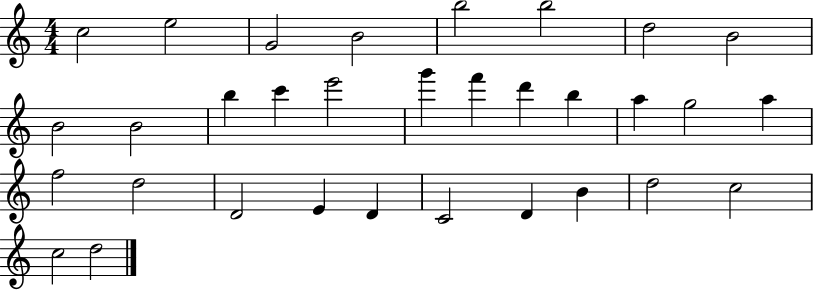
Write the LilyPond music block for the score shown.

{
  \clef treble
  \numericTimeSignature
  \time 4/4
  \key c \major
  c''2 e''2 | g'2 b'2 | b''2 b''2 | d''2 b'2 | \break b'2 b'2 | b''4 c'''4 e'''2 | g'''4 f'''4 d'''4 b''4 | a''4 g''2 a''4 | \break f''2 d''2 | d'2 e'4 d'4 | c'2 d'4 b'4 | d''2 c''2 | \break c''2 d''2 | \bar "|."
}